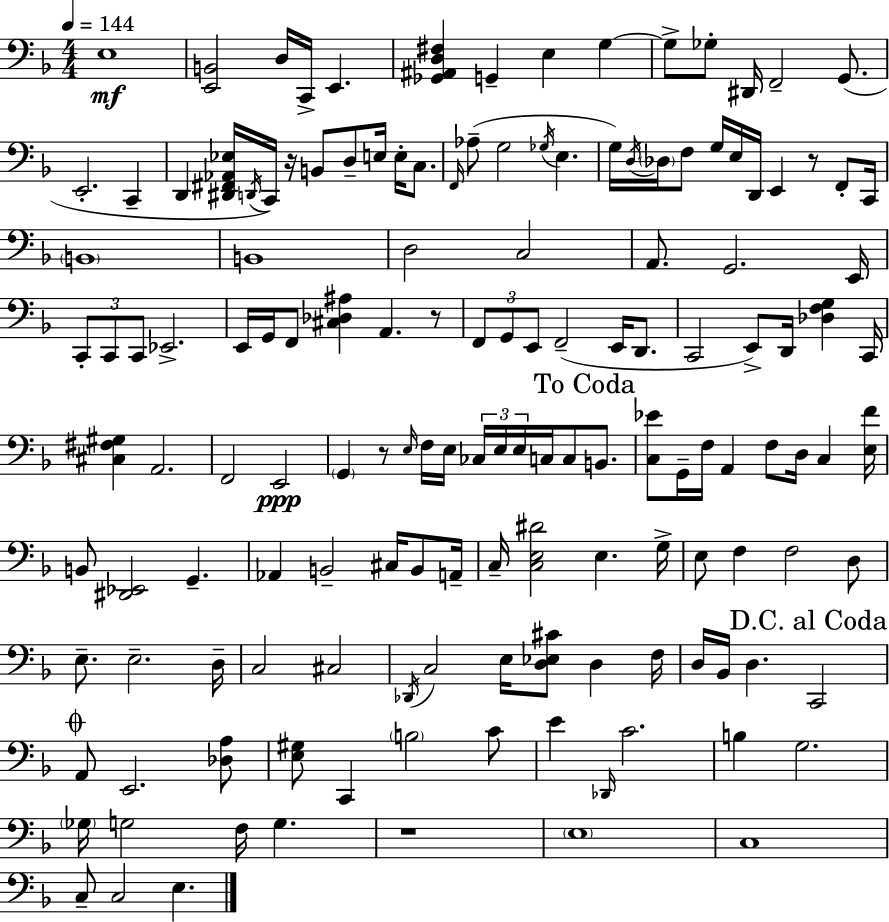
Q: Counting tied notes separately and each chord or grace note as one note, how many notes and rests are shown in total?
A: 146